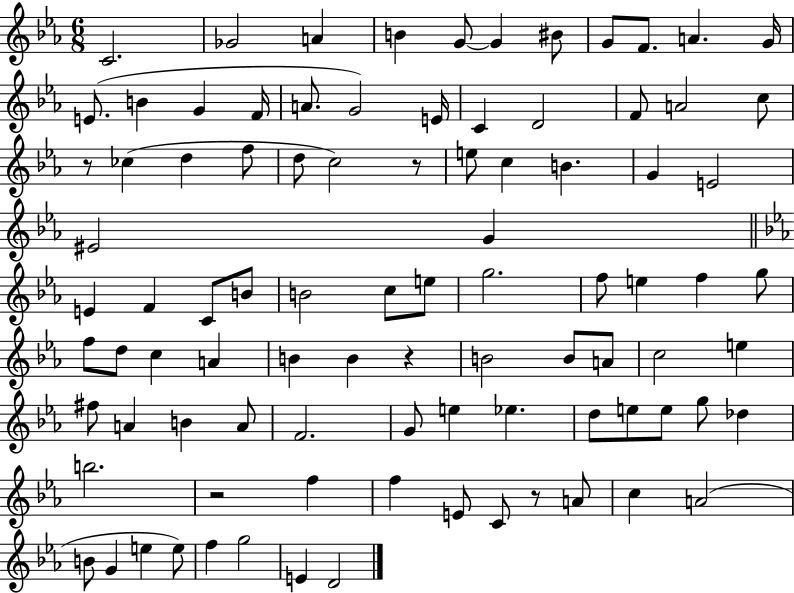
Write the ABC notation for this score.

X:1
T:
M:6/8
L:1/8
K:Eb
C6 | _G4 =A2 | =B2 G- G2 ^B | G F3/2 =A3 G/2 |
(=E3/2 =B2 G2 F/2 | =A3/2 G4) =E/2 | C2 D4 | F =A4 c |
z (_c2 d2 f | d c4) z | =e c2 =B3 | G2 =E4 |
^E4 G2 ||
K:Eb
=E2 F2 C =B | =B4 c =e | g6 | f =e2 f2 g |
f d c2 =A2 | =B2 =B2 z2 | =B4 =B =A | c4 =e2 |
^f =A2 =B2 =A | F6 | G =e2 _e3 | d =e =e g _d2 |
=b6 | z4 f2 | f2 =E C z =A | c2 (=A4 |
=B G2 =e2 =e) | f2 g4 | =E2 D4 |]